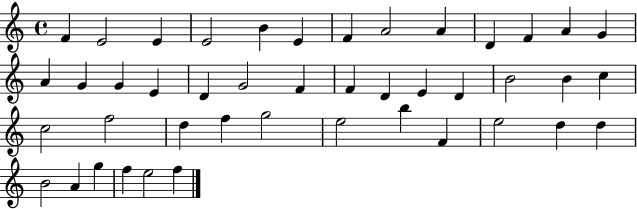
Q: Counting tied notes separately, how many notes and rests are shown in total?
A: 44